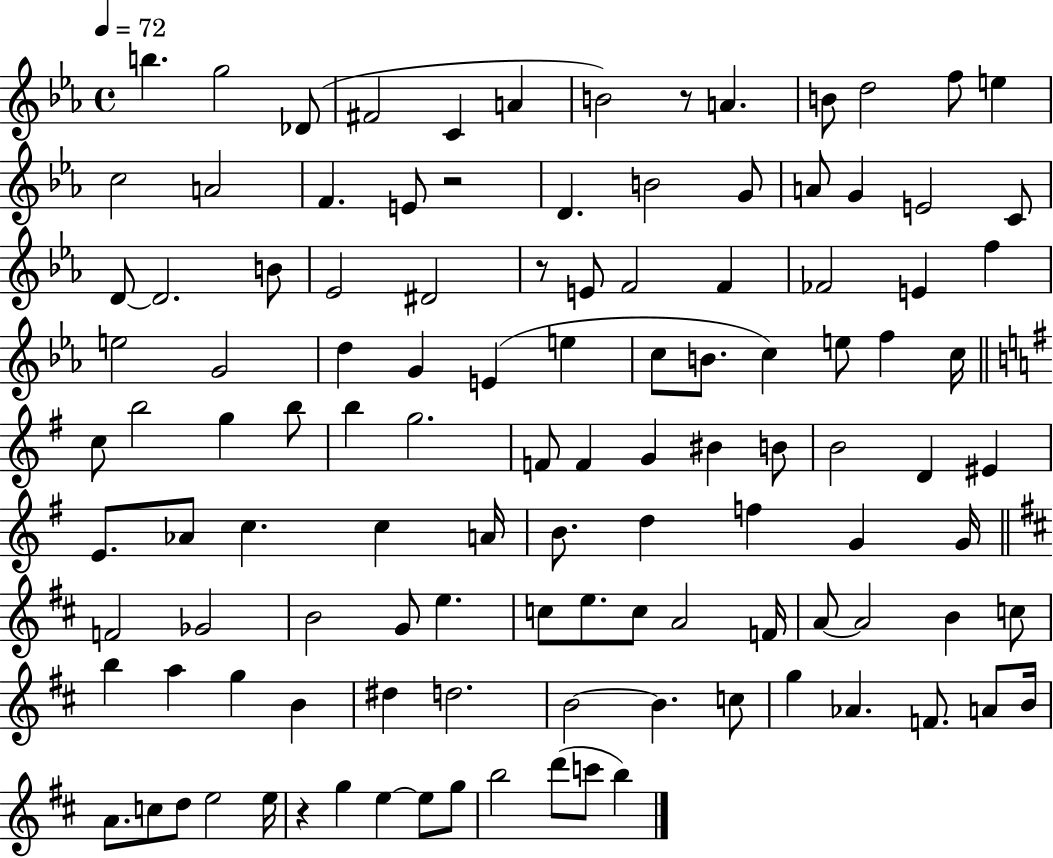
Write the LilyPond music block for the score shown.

{
  \clef treble
  \time 4/4
  \defaultTimeSignature
  \key ees \major
  \tempo 4 = 72
  b''4. g''2 des'8( | fis'2 c'4 a'4 | b'2) r8 a'4. | b'8 d''2 f''8 e''4 | \break c''2 a'2 | f'4. e'8 r2 | d'4. b'2 g'8 | a'8 g'4 e'2 c'8 | \break d'8~ d'2. b'8 | ees'2 dis'2 | r8 e'8 f'2 f'4 | fes'2 e'4 f''4 | \break e''2 g'2 | d''4 g'4 e'4( e''4 | c''8 b'8. c''4) e''8 f''4 c''16 | \bar "||" \break \key g \major c''8 b''2 g''4 b''8 | b''4 g''2. | f'8 f'4 g'4 bis'4 b'8 | b'2 d'4 eis'4 | \break e'8. aes'8 c''4. c''4 a'16 | b'8. d''4 f''4 g'4 g'16 | \bar "||" \break \key d \major f'2 ges'2 | b'2 g'8 e''4. | c''8 e''8. c''8 a'2 f'16 | a'8~ a'2 b'4 c''8 | \break b''4 a''4 g''4 b'4 | dis''4 d''2. | b'2~ b'4. c''8 | g''4 aes'4. f'8. a'8 b'16 | \break a'8. c''8 d''8 e''2 e''16 | r4 g''4 e''4~ e''8 g''8 | b''2 d'''8( c'''8 b''4) | \bar "|."
}